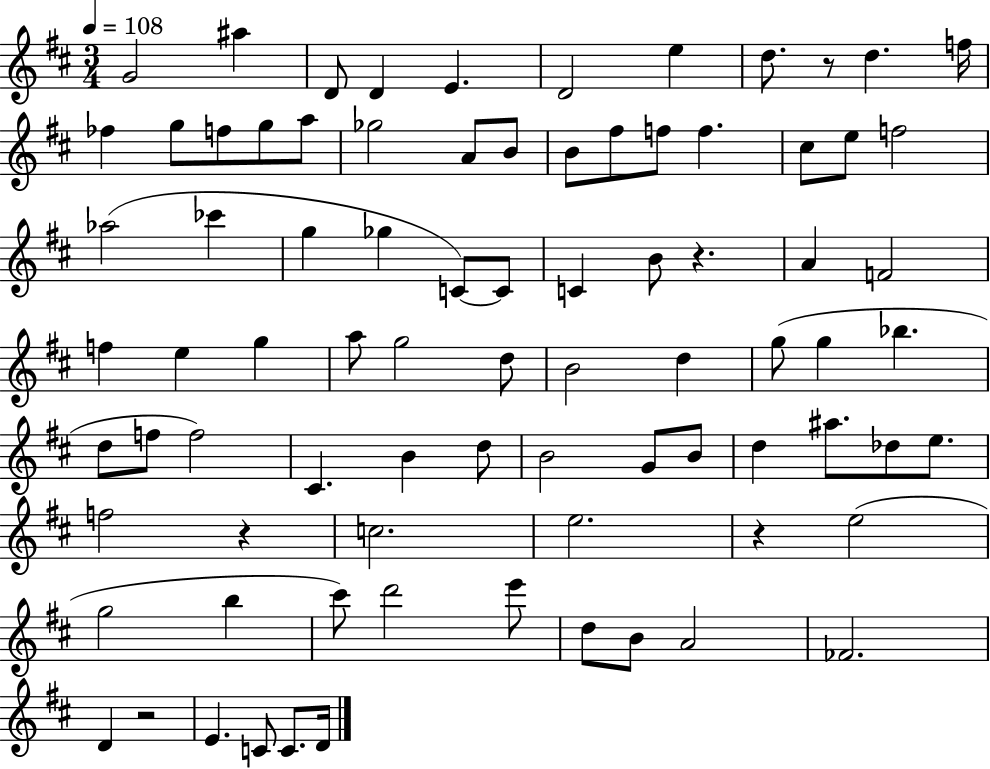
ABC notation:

X:1
T:
M:3/4
L:1/8
Q:1/4=108
K:D
G4 ^a2 | D D2 E3 | D4 e2 | d3/2 z d3 =f/2 |
_f2 g =f g a | _g4 A B | B f =f =f3 | c e =f4 |
(_a4 _c'2 | g2 _g2 =C-) =C | =C2 B z3 | A2 =F4 |
=f2 e2 g2 | a g4 d | B4 d2 | (g g2 _b3 |
d =f =f4) | C3 B2 d | B4 G B | d2 ^a3/2 _d e3/2 |
=f4 z2 | =c6 | e6 | z2 (e4 |
g4 b2 | c') d'4 e' | d B A4 | _F6 |
D2 z4 | E3 =C =C3/2 D/2 |]